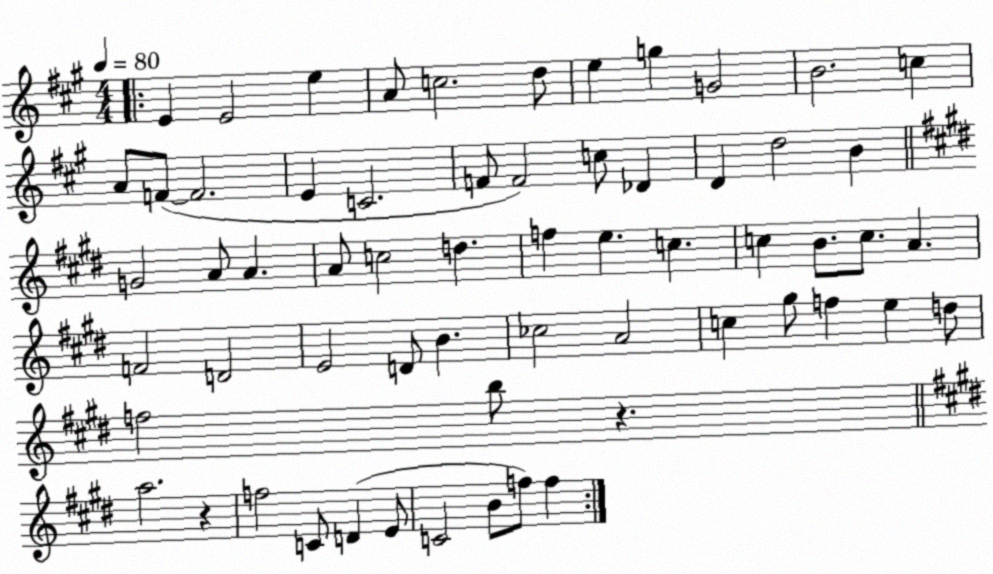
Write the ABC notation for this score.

X:1
T:
M:4/4
L:1/8
Q:1/4=80
K:A
|: E2 E4 e2 | A =c6 d | e2 =g2 =G4 | B6 =c2 |
A (=F- =F6 | E2 =C6 | =F =F4) =c _D2 | D2 d4 B2 ||
K:E
=G4 A A3 | A =c4 =d3 | =f2 e3 =c3 | =c2 B3/2 =c3/2 A3 |
=F4 =D4 | E4 =D B3 | _c4 A4 | =c2 g =f2 e2 =d |
=f4 b z3 ||
K:E
a6 z2 | =f4 =C (=D2 E | =C4 B =f) =f2 :|